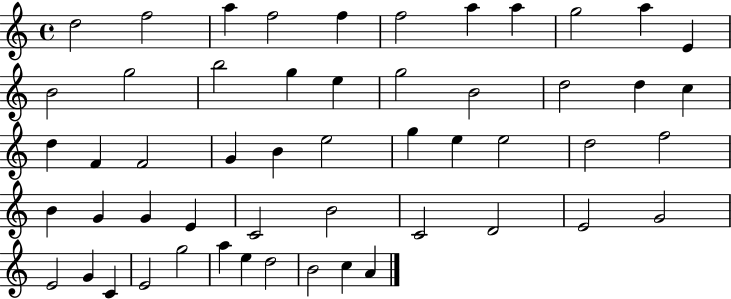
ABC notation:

X:1
T:
M:C
L:1/8
K:C
d4 f4 | a2 f4 f2 | f4 a2 a2 | g4 a2 E2 |
B4 g4 | b4 g2 e2 | g4 B4 | d4 d2 c2 |
d2 F2 F4 | G2 B2 e4 | g2 e2 e4 | d4 f4 |
B2 G2 G2 E2 | C4 B4 | C4 D4 | E4 G4 |
E4 G2 C2 | E4 g4 | a2 e2 d4 | B4 c2 A2 |]